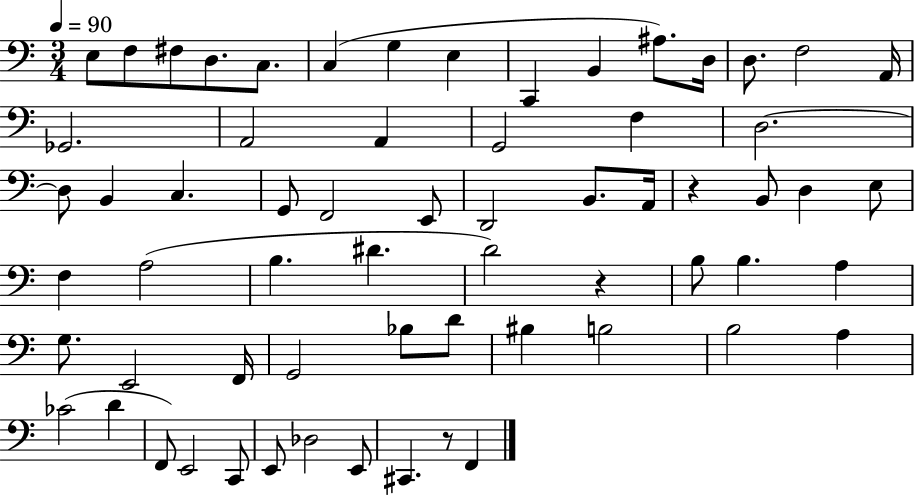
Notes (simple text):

E3/e F3/e F#3/e D3/e. C3/e. C3/q G3/q E3/q C2/q B2/q A#3/e. D3/s D3/e. F3/h A2/s Gb2/h. A2/h A2/q G2/h F3/q D3/h. D3/e B2/q C3/q. G2/e F2/h E2/e D2/h B2/e. A2/s R/q B2/e D3/q E3/e F3/q A3/h B3/q. D#4/q. D4/h R/q B3/e B3/q. A3/q G3/e. E2/h F2/s G2/h Bb3/e D4/e B#3/q B3/h B3/h A3/q Cb4/h D4/q F2/e E2/h C2/e E2/e Db3/h E2/e C#2/q. R/e F2/q